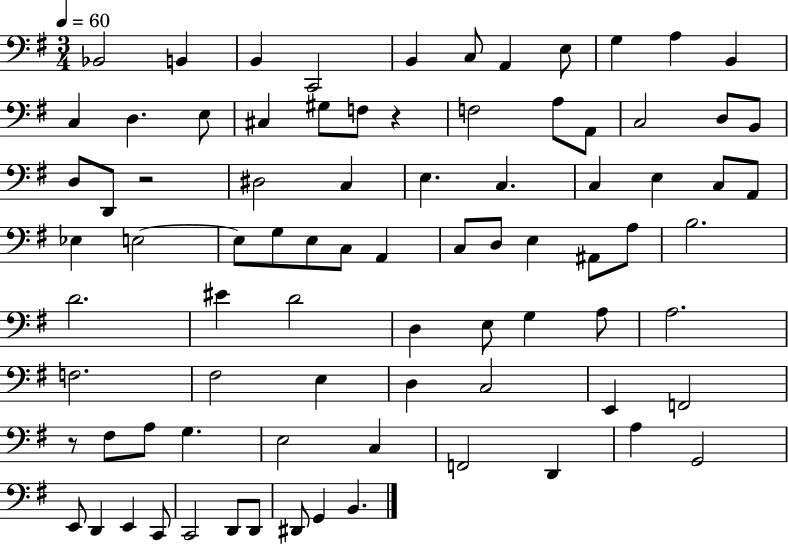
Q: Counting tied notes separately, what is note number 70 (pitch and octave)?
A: G2